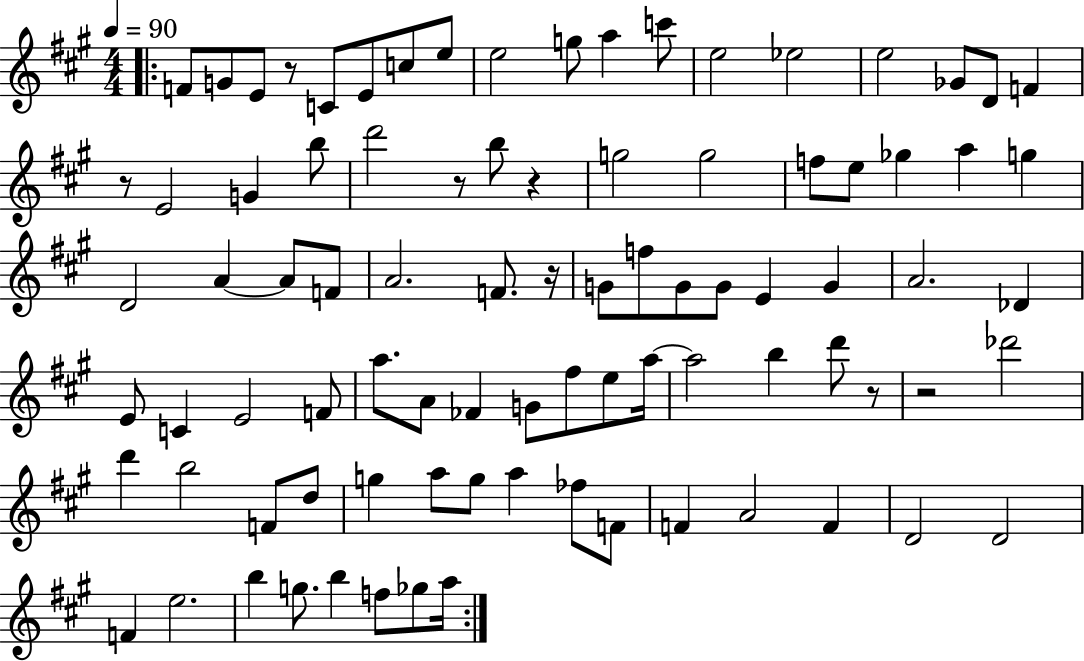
F4/e G4/e E4/e R/e C4/e E4/e C5/e E5/e E5/h G5/e A5/q C6/e E5/h Eb5/h E5/h Gb4/e D4/e F4/q R/e E4/h G4/q B5/e D6/h R/e B5/e R/q G5/h G5/h F5/e E5/e Gb5/q A5/q G5/q D4/h A4/q A4/e F4/e A4/h. F4/e. R/s G4/e F5/e G4/e G4/e E4/q G4/q A4/h. Db4/q E4/e C4/q E4/h F4/e A5/e. A4/e Fb4/q G4/e F#5/e E5/e A5/s A5/h B5/q D6/e R/e R/h Db6/h D6/q B5/h F4/e D5/e G5/q A5/e G5/e A5/q Fb5/e F4/e F4/q A4/h F4/q D4/h D4/h F4/q E5/h. B5/q G5/e. B5/q F5/e Gb5/e A5/s